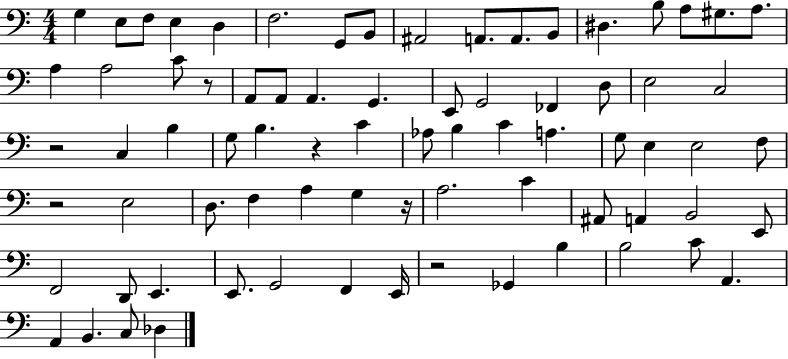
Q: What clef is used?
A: bass